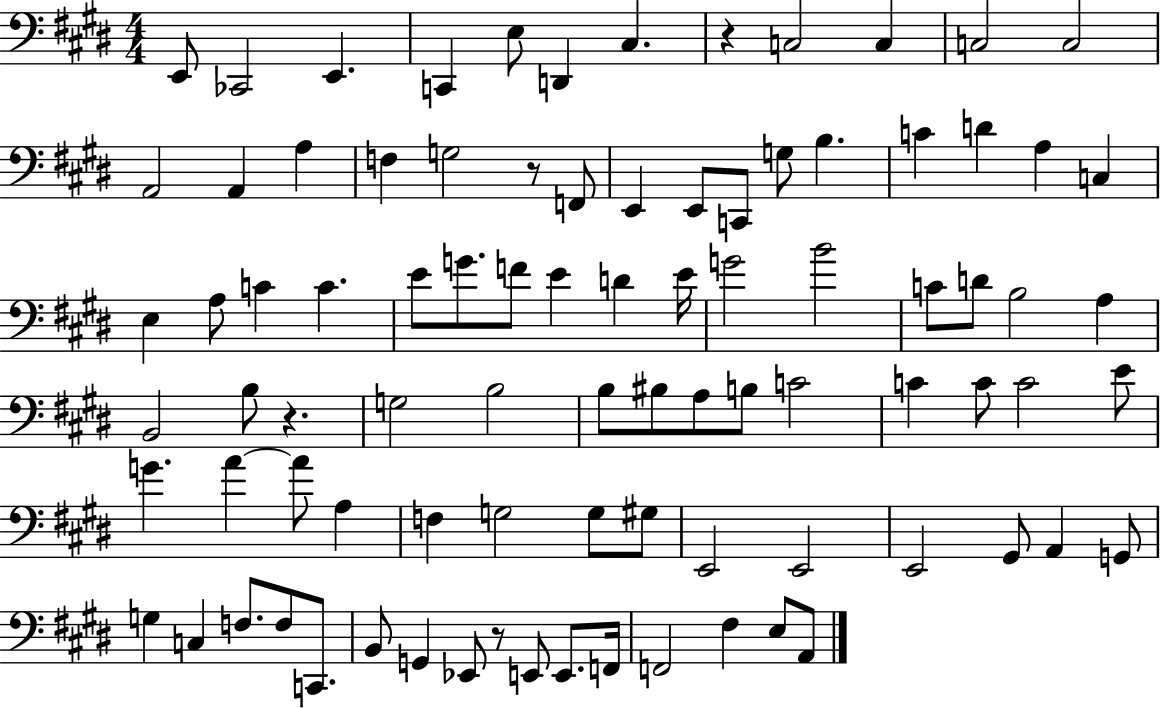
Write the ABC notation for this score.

X:1
T:
M:4/4
L:1/8
K:E clef=bass
E,, _C,,4 E,,3 | =C,,2 E, =D,,2 ^C,3 | z2 =C,4 =C,2 | =C,4 =C,4 |
A,,4 A,,2 A,2 | =F,2 =G,4 z =F,, | E,,2 E,, =C,, =G, B,3 | =C2 =D2 A,2 =C,2 |
E,2 A, =C2 =C3 | E =G3/2 =F E2 =D2 E/2 | =G4 B4 | =C =D B,4 A,2 |
B,,4 B, z3 | =G,4 B,4 | B, ^B, A, =B, =C4 | =C2 =C =C4 E |
=G3 A2- A A,2 | =F,2 =G,4 =G, ^G, | E,,4 E,,4 | E,,4 G,, A,,2 =G,, |
=G,2 =C,2 =F,3/2 =F, =C,,3/2 | B,, =G,,2 _E,, z =E,, =E,,3/2 =F,,/2 | =F,,4 ^F,2 E, A,, |]